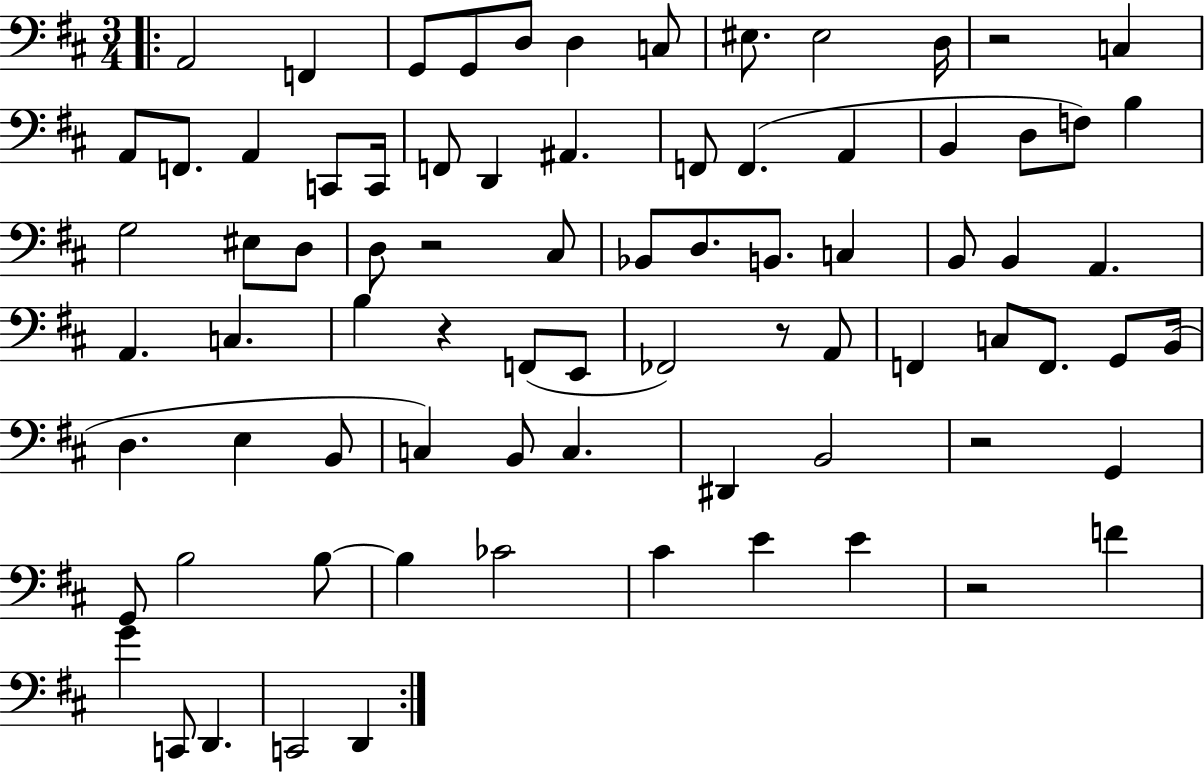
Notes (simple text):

A2/h F2/q G2/e G2/e D3/e D3/q C3/e E#3/e. E#3/h D3/s R/h C3/q A2/e F2/e. A2/q C2/e C2/s F2/e D2/q A#2/q. F2/e F2/q. A2/q B2/q D3/e F3/e B3/q G3/h E#3/e D3/e D3/e R/h C#3/e Bb2/e D3/e. B2/e. C3/q B2/e B2/q A2/q. A2/q. C3/q. B3/q R/q F2/e E2/e Fb2/h R/e A2/e F2/q C3/e F2/e. G2/e B2/s D3/q. E3/q B2/e C3/q B2/e C3/q. D#2/q B2/h R/h G2/q G2/e B3/h B3/e B3/q Cb4/h C#4/q E4/q E4/q R/h F4/q G4/q C2/e D2/q. C2/h D2/q